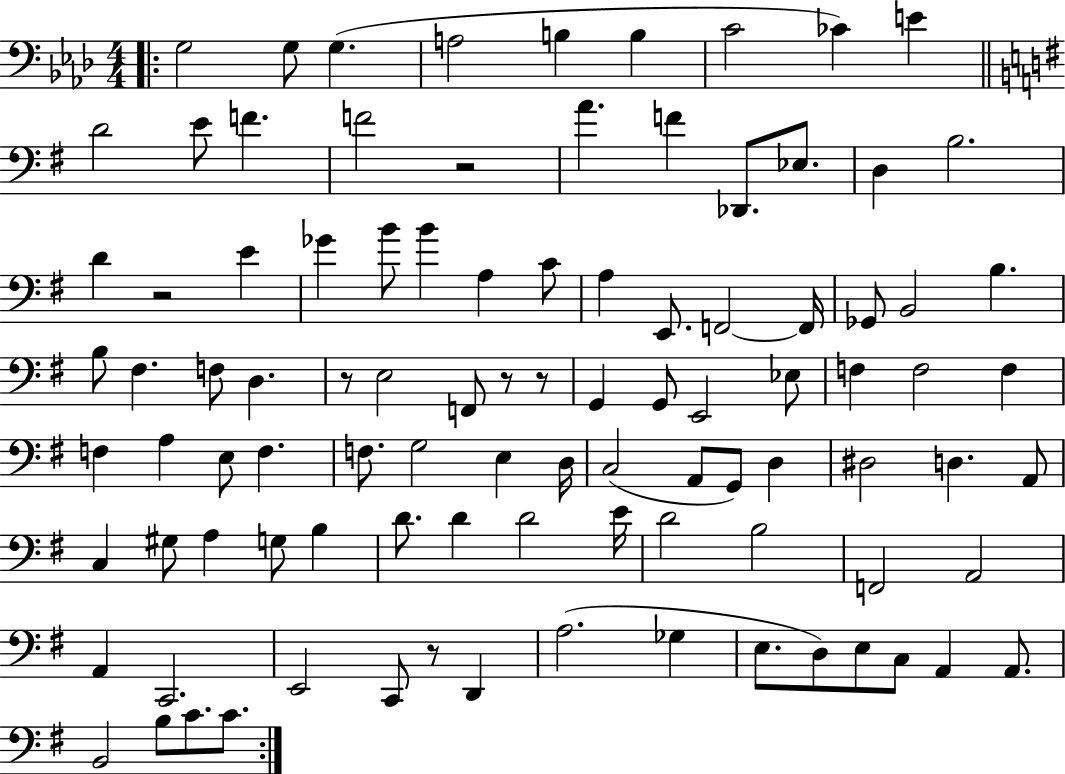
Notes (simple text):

G3/h G3/e G3/q. A3/h B3/q B3/q C4/h Cb4/q E4/q D4/h E4/e F4/q. F4/h R/h A4/q. F4/q Db2/e. Eb3/e. D3/q B3/h. D4/q R/h E4/q Gb4/q B4/e B4/q A3/q C4/e A3/q E2/e. F2/h F2/s Gb2/e B2/h B3/q. B3/e F#3/q. F3/e D3/q. R/e E3/h F2/e R/e R/e G2/q G2/e E2/h Eb3/e F3/q F3/h F3/q F3/q A3/q E3/e F3/q. F3/e. G3/h E3/q D3/s C3/h A2/e G2/e D3/q D#3/h D3/q. A2/e C3/q G#3/e A3/q G3/e B3/q D4/e. D4/q D4/h E4/s D4/h B3/h F2/h A2/h A2/q C2/h. E2/h C2/e R/e D2/q A3/h. Gb3/q E3/e. D3/e E3/e C3/e A2/q A2/e. B2/h B3/e C4/e. C4/e.